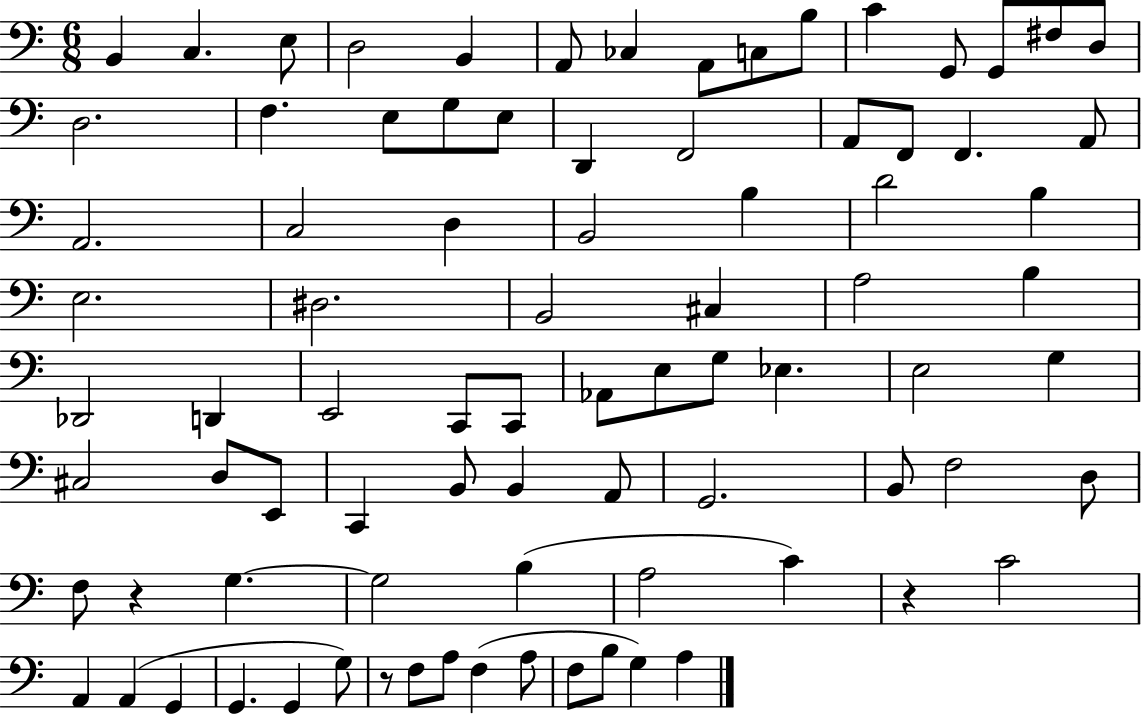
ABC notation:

X:1
T:
M:6/8
L:1/8
K:C clef=bass
B,,2 C,3 E, | D,4 B,,2 | A,, _C,2 A,, =C, B, | C2 G,, G,, ^F, D, |
D,6 | F,3 E, G, E, | D,,2 F,,4 | A,, F,, F,,3 A,, |
A,,6 | C,4 D,2 | B,,4 B,2 | D4 B,2 |
E,6 | ^D,6 | B,,4 ^C,2 | A,4 B,2 |
_D,,4 =D,,2 | E,,4 C,, C,, | _A,, E, G, _E,3 | E,4 G,2 |
^C,4 D, E,, | C,,2 B,, B,,2 A,, | G,,6 | B,, F,4 D, |
F, z2 G,3- | G,4 (B,2 | A,4 C2) | z2 C4 |
A,,2 (A,,2 G,,2 | G,,3 G,,2 G,) | z F, A, (F,2 A, | F, B, G,2) A,2 |]